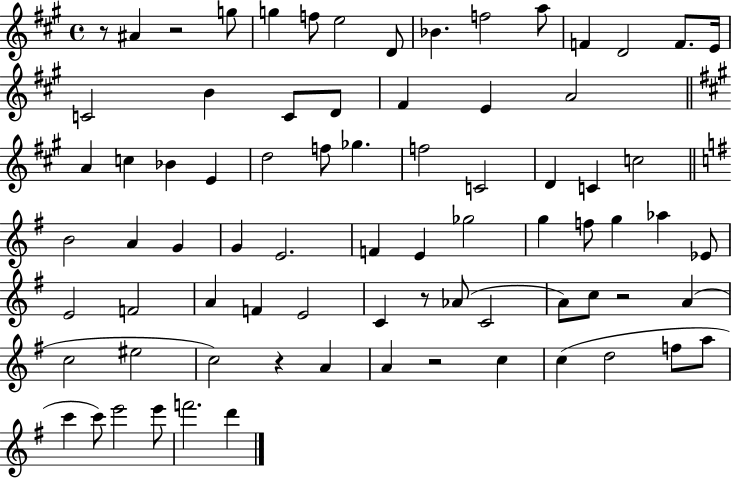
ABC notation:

X:1
T:
M:C
L:1/8
K:A
z ^A2 z4 =g | =g2 =f e4 D | _B3 =f4 a | =F2 D4 =F3/2 E/2 |
=C4 B2 =C D | F2 E2 A4 ||
K:A
A2 =c2 _B2 E2 | d4 =f _g3 | =f4 =C4 | D2 =C2 =c4 ||
K:Em
B4 A2 G2 | G2 E6 | =F2 E2 _g4 | g2 =f g2 _a2 _E |
E4 =F4 | A2 =F2 E4 | C2 z (_A C4 | A) c z4 (A2 |
c4 ^e4 | c4) z2 A2 | A2 z4 c2 | (c2 d4 =f a |
c'2 c') e'4 e' | =f'6 d'2 |]